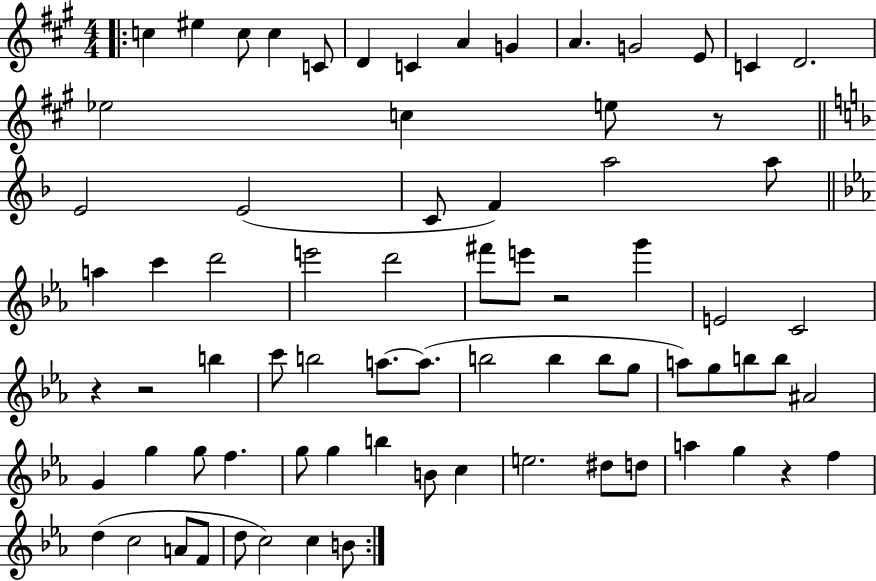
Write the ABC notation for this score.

X:1
T:
M:4/4
L:1/8
K:A
|: =c2 ^e2 =c =c2 =C | D2 =C2 A2 =G2 | A3 =G4 E | =C2 D6 |
_e4 =c2 =e z ||
K:F
E4 (E4 | C F2) a4 a ||
K:Eb
=a2 c'2 d'4 | =e'4 d'4 | ^f' =e' z4 g'2 | =E4 C4 |
z2 z4 =b2 | c' =b4 =a3/2- (=a3/2 | =b4 =b2 =b g | =a) g =b =b ^A4 |
G2 g2 g f3 | g g2 =b2 =B c2 | =e6 ^d =d | =a2 g2 z2 f2 |
(d2 c4 =A F | d c4) c2 =B :|